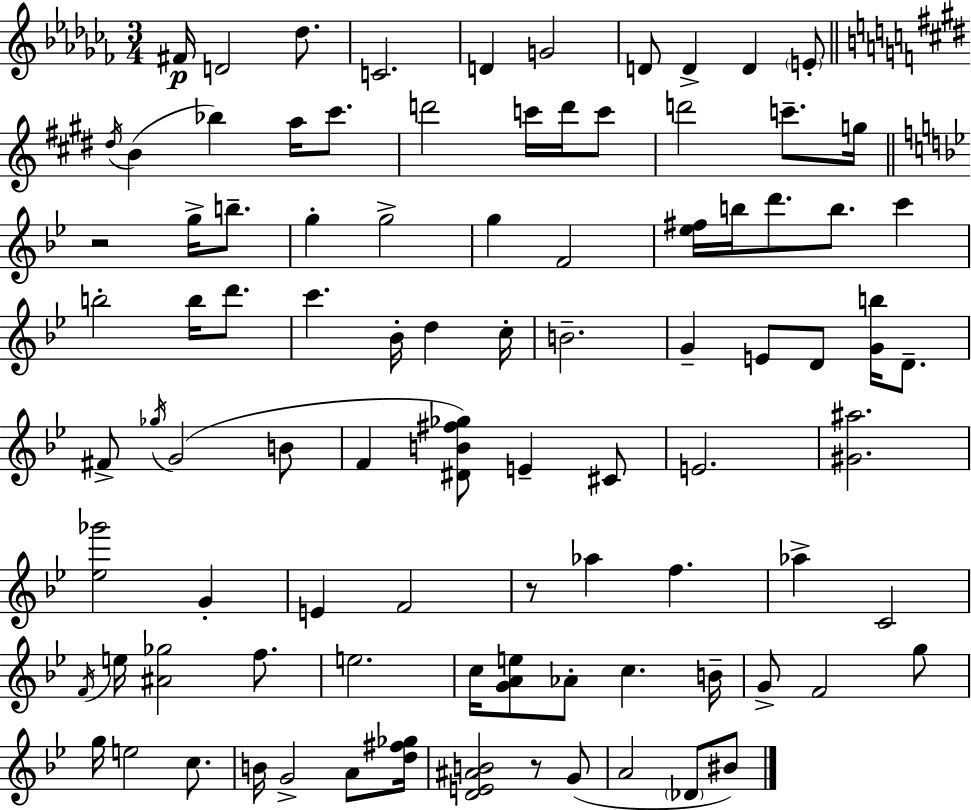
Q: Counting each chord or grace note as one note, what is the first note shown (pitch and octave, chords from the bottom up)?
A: F#4